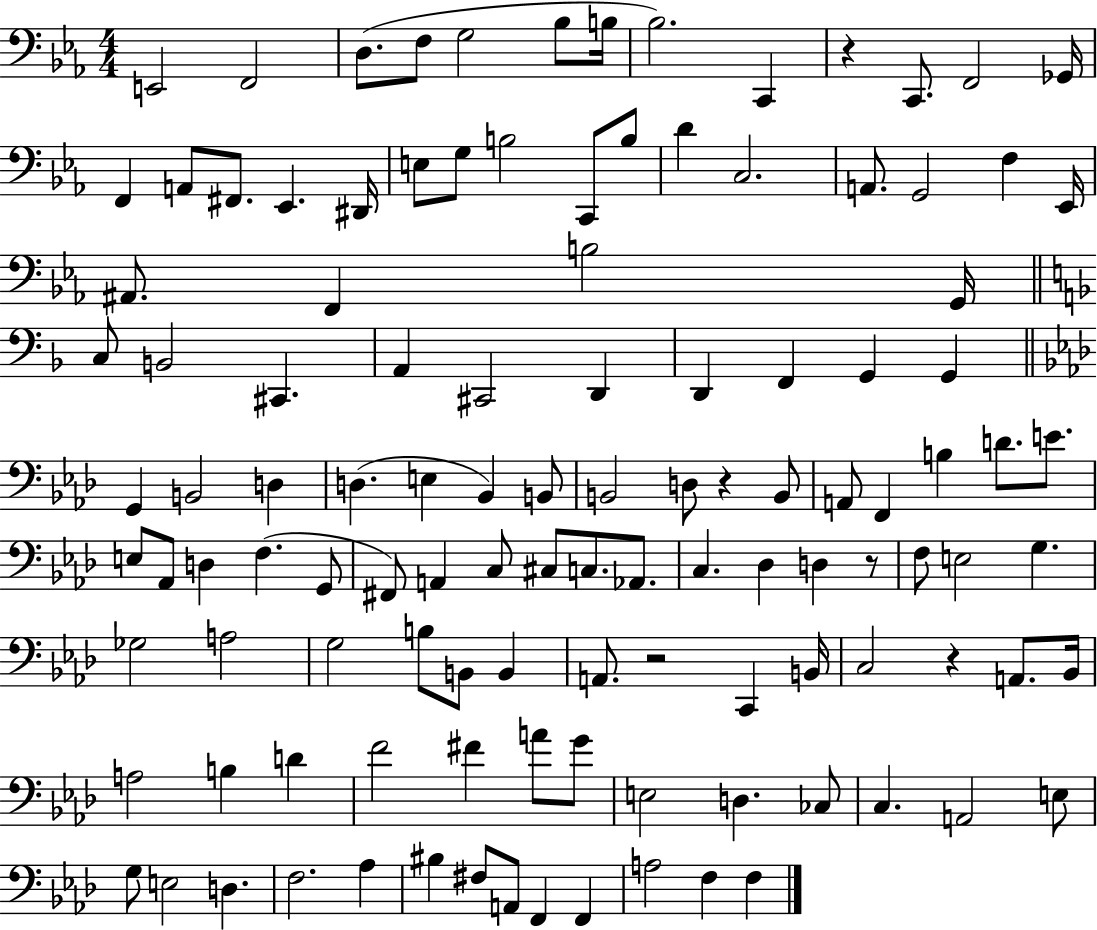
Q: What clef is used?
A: bass